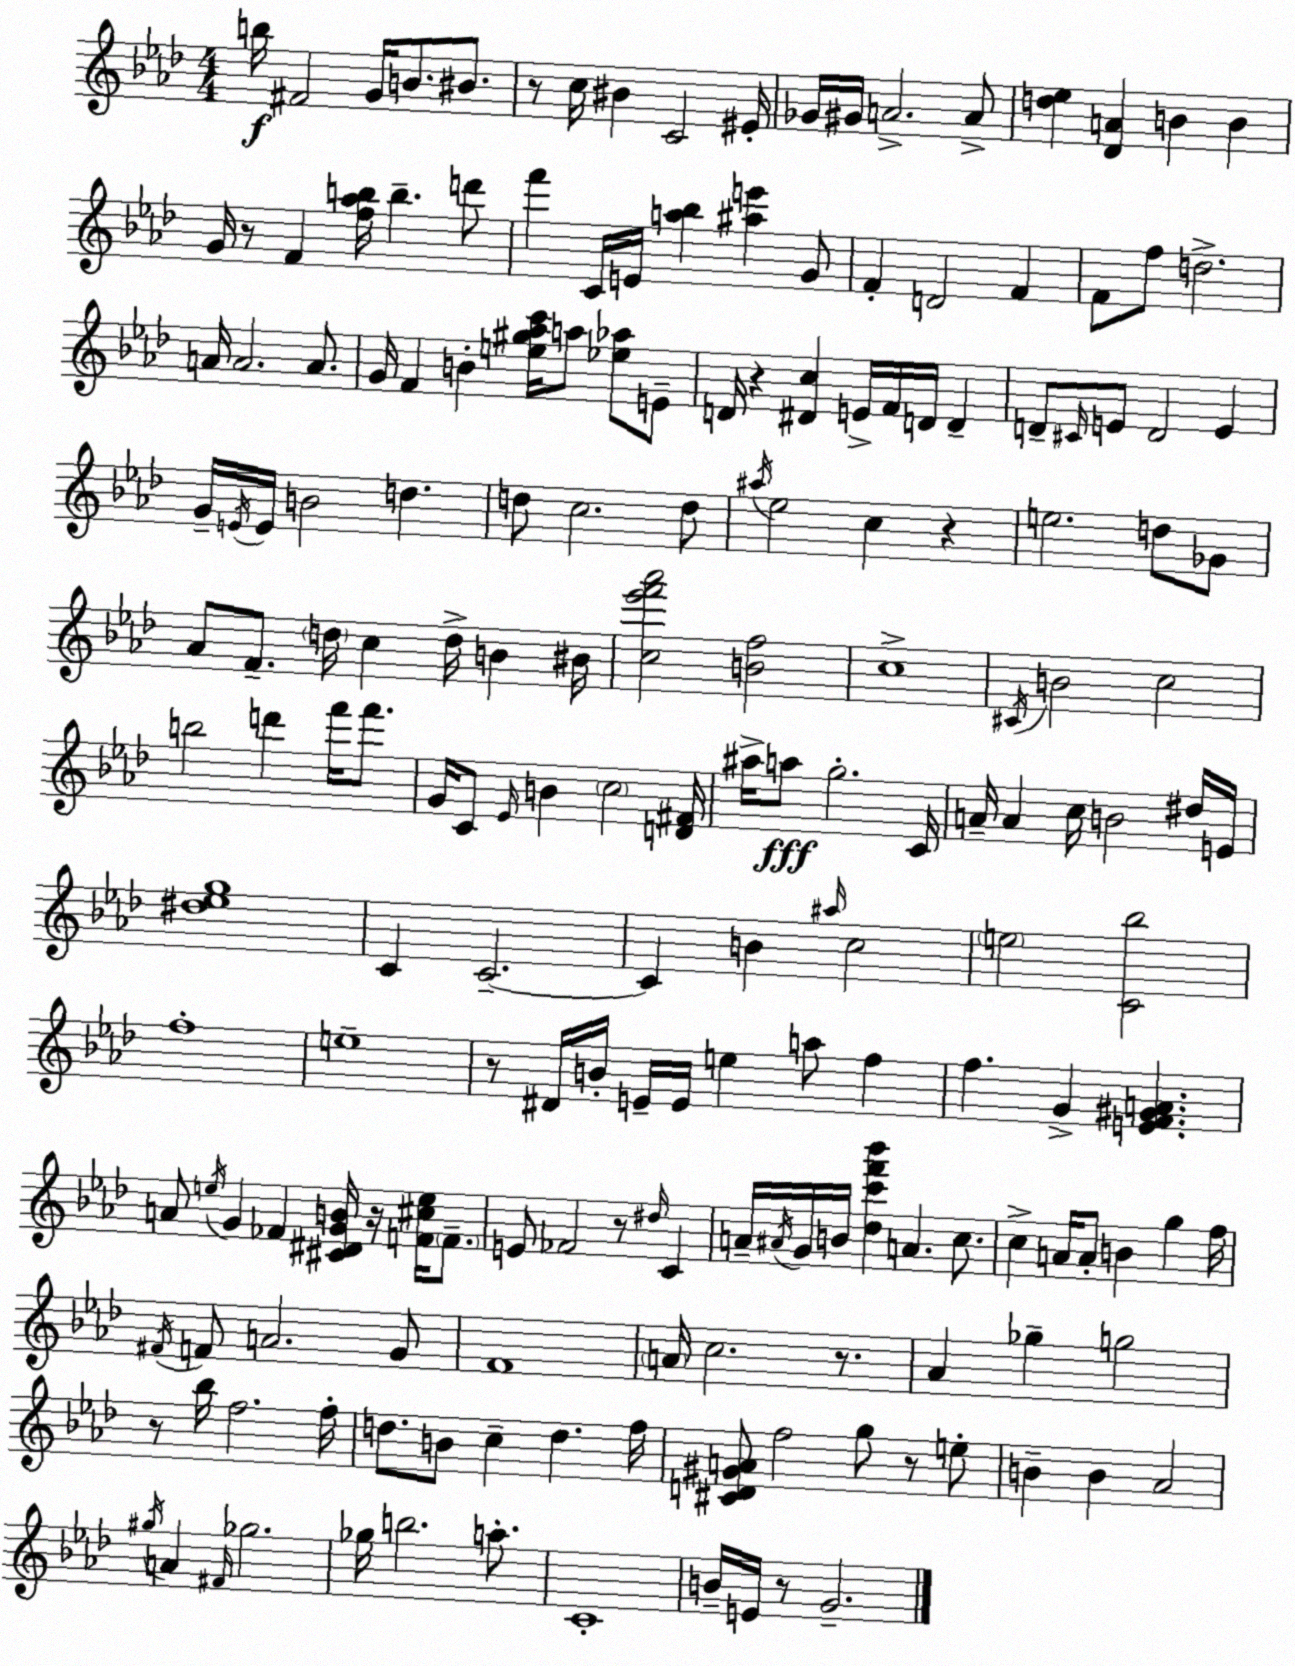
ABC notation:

X:1
T:
M:4/4
L:1/8
K:Fm
!f!=b/2 ^F4 G/2 =B3/2 ^B3/2 | z c/2 ^B2 C4 .^E/2 | _G/2 ^G/2 !accent!=A6 !accent!=A | [=de]2 [_D=A]2 =B2 =B2 |
G/2 z F2 [fa=b]/2 !tenuto!=b3 =d' | f'2 C/2 =E/2 [=ab]2 [^a=e']2 G | .F2 =D4 F2 | F f !accent!=d6 |
=A/2 =A6 =A3/2 | G/2 F2 .=B2 [=e^gac']/2 =a [_e_a] !tenuto!=E | =D/2 z2 [^Dc]2 !accent!=E/2 F/2 =D/2 !tenuto!=D2 | !tenuto!=D {^C/2} =E =D4 =E2 |
!tenuto!G/2 {/=E/2} =E/2 =B4 =d3 | =d c6 =d | {/^a/2} e4 c2 z2 | =e6 =d _G |
A !tenuto!F3/2 =d/2 c2 !accent!=d/2 =B2 ^B/2 | [ce'f'a']4 [=Bf]4 | !accent!c8 | {/^C/2} =B4 =c4 |
=b4 =d'2 f'/2 f'3/2 | G/2 C {E/2} =B2 c4 [=D^F]/2 | !accent!^a/2 !fff!=a .g6 C/2 | !tenuto!=A/2 =A2 c/2 =B4 ^d/2 =E/2 |
[^deg]8 | C2 !tenuto!C6- | C2 =B2 {^a/2} c4 | =e4 [Cb]4 |
.f8 | !tenuto!=e8 | z ^D/2 .=B/2 !tenuto!=E/2 =E/2 =e2 =a f2 | f3 !accent!G2 [=EF^G=A]3 |
=A {/=e/2} G2 _F2 [^C^DG=B]/2 z/2 [=F^c=e]/2 !tenuto!=F3/2 | =E _F4 z {^d/2} C2 | !tenuto!=A/2 {/^A/2} G/2 =B/2 [dc'f'_b']2 =A3 c3/2 | !accent!c2 =A/2 .=A =B2 g2 f/2 |
{/^F/2} =F =A6 G | F8 | =A/2 c6 z3/2 | A2 !tenuto!_g2 =g4 |
z b/2 f6 .f/2 | =d3/2 =B !tenuto!c2 =d3 f/2 | [^C=D^G=A] f4 =g z .=e | !tenuto!=B2 =B2 A4 |
{/^g/2} =A2 {^F/2} _g6 | _g/2 =b6 .=a3/2 | .C8 | !tenuto!=B/2 =E/2 z !tenuto!G6 |]